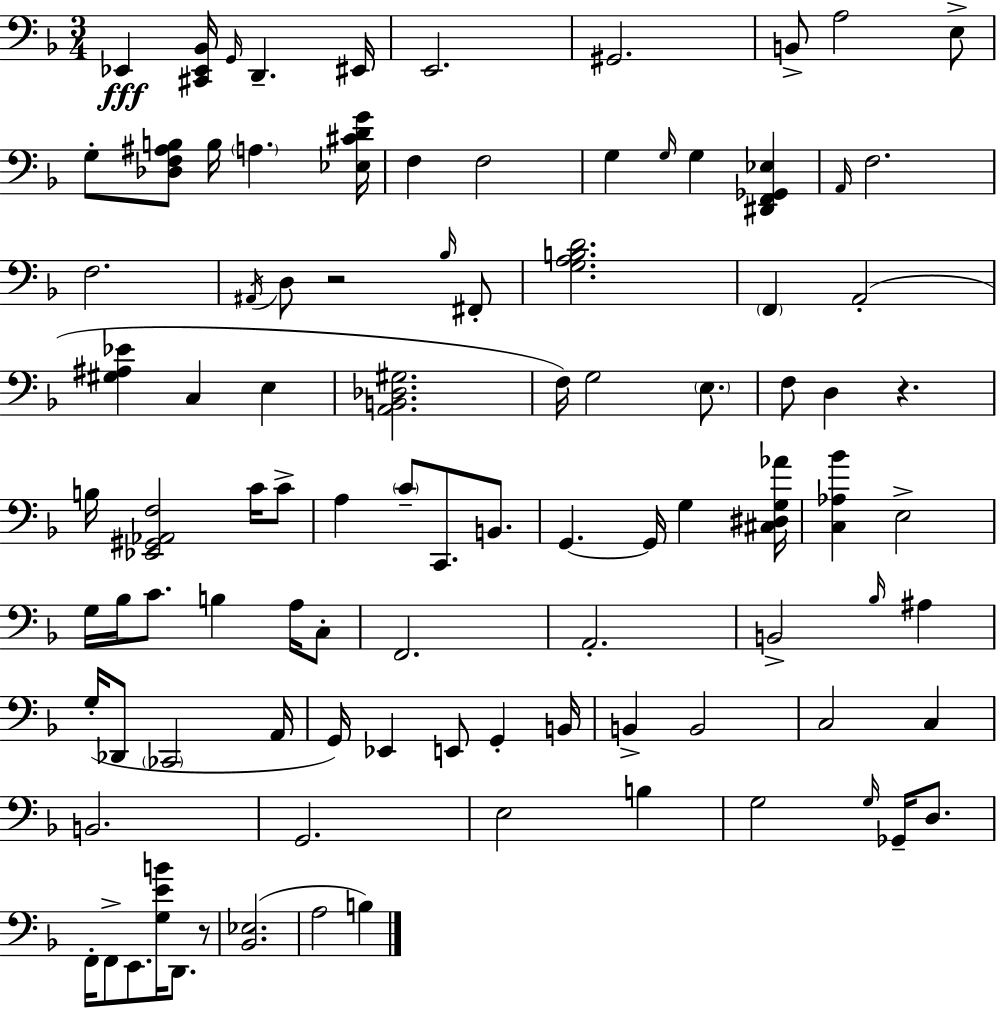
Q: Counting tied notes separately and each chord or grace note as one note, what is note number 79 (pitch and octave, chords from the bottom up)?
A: B2